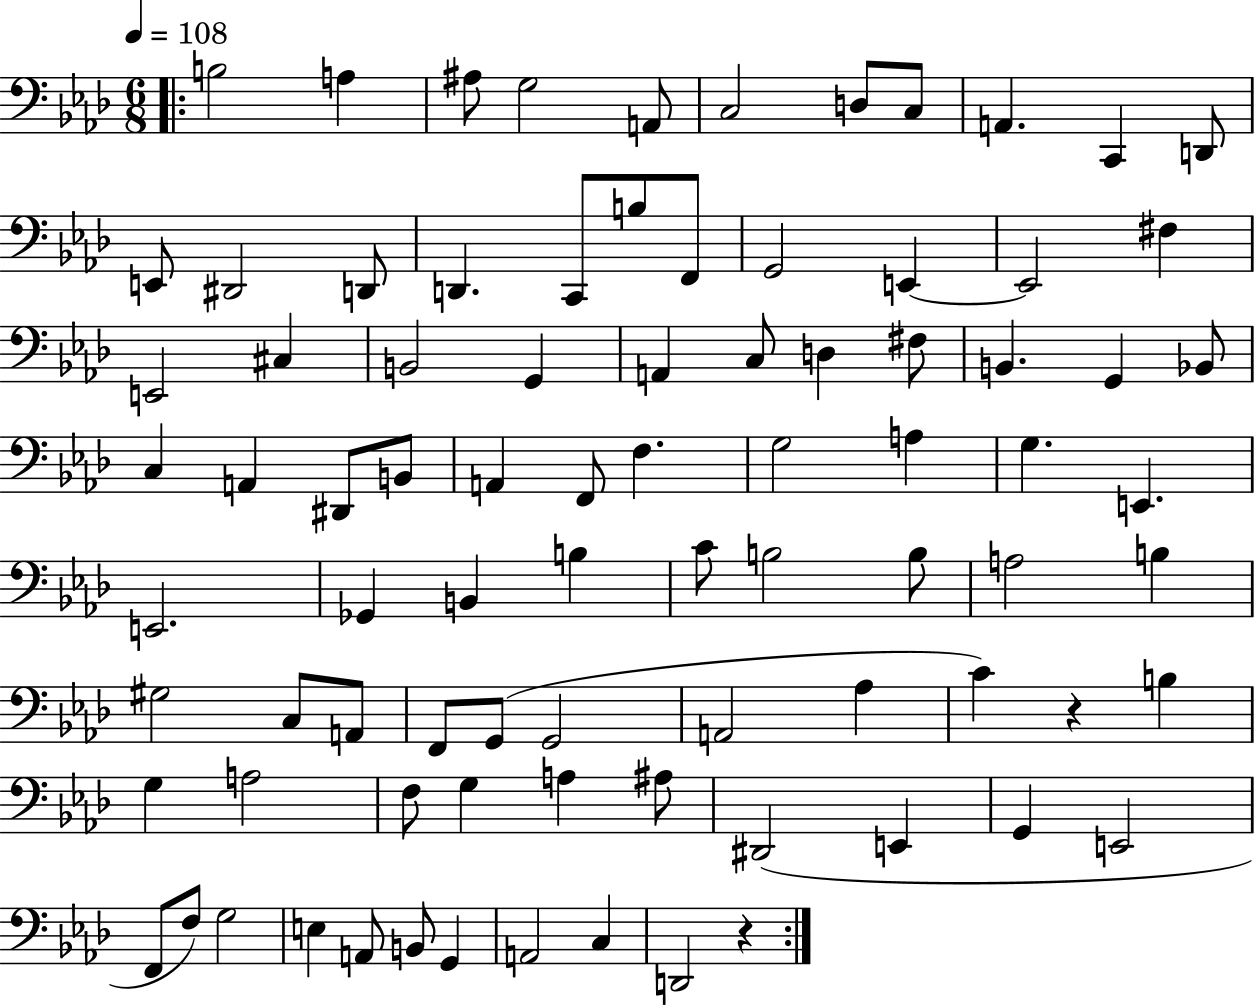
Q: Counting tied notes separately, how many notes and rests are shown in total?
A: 85